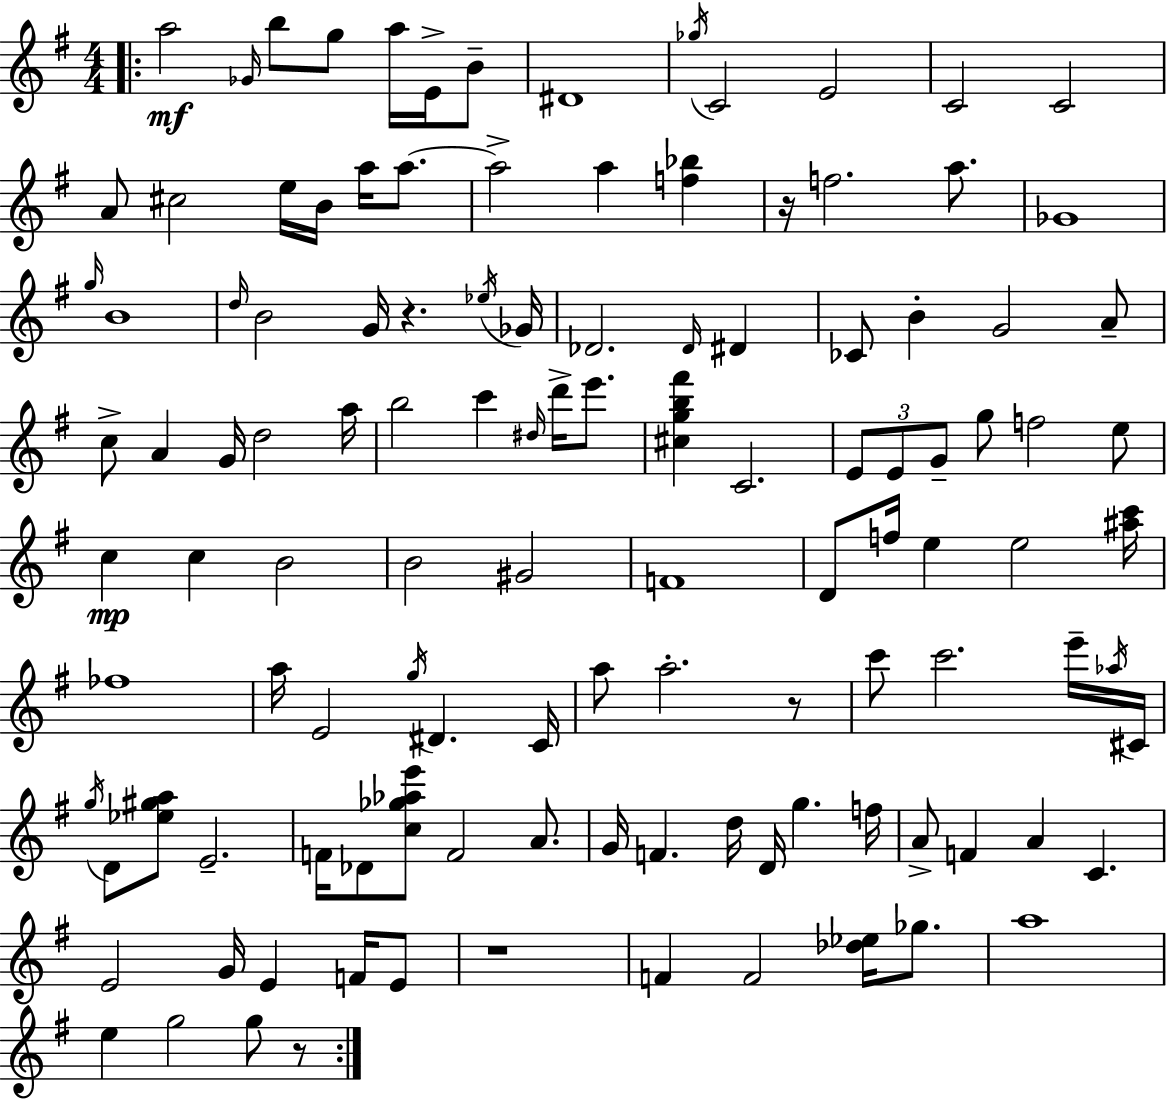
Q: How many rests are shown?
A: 5